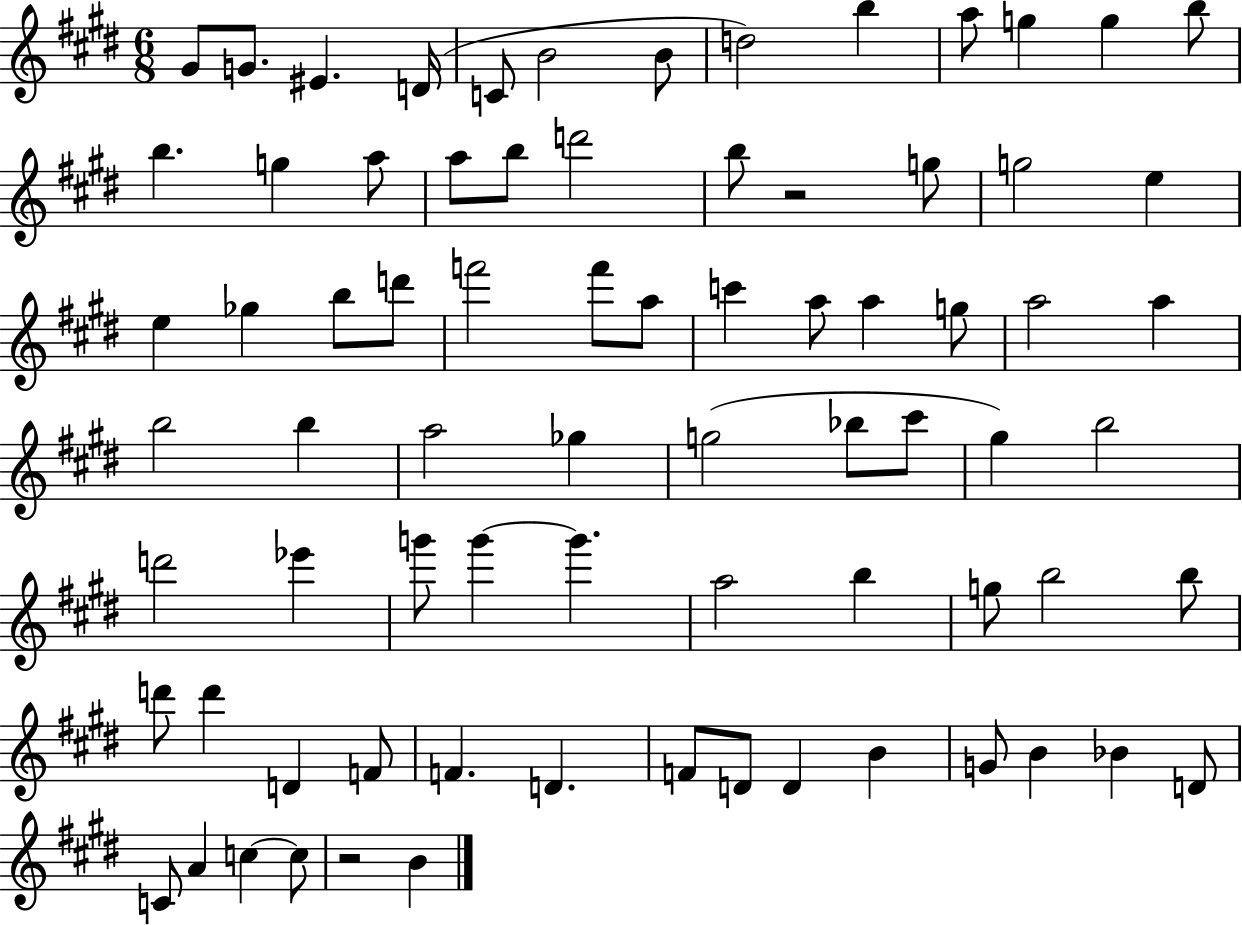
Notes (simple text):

G#4/e G4/e. E#4/q. D4/s C4/e B4/h B4/e D5/h B5/q A5/e G5/q G5/q B5/e B5/q. G5/q A5/e A5/e B5/e D6/h B5/e R/h G5/e G5/h E5/q E5/q Gb5/q B5/e D6/e F6/h F6/e A5/e C6/q A5/e A5/q G5/e A5/h A5/q B5/h B5/q A5/h Gb5/q G5/h Bb5/e C#6/e G#5/q B5/h D6/h Eb6/q G6/e G6/q G6/q. A5/h B5/q G5/e B5/h B5/e D6/e D6/q D4/q F4/e F4/q. D4/q. F4/e D4/e D4/q B4/q G4/e B4/q Bb4/q D4/e C4/e A4/q C5/q C5/e R/h B4/q